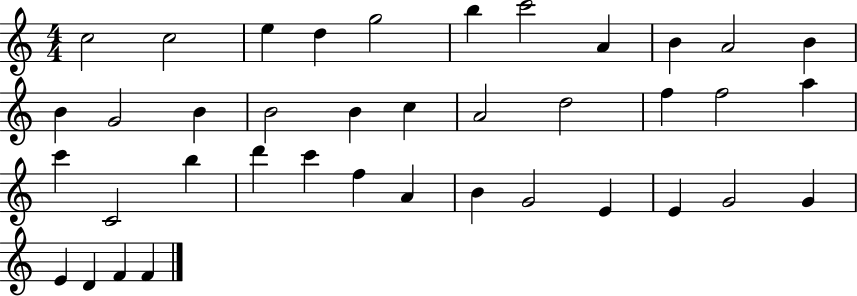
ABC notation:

X:1
T:
M:4/4
L:1/8
K:C
c4 c4 | e2 d2 g4 | b2 c'4 A2 | B2 A4 B2 |
B2 G4 B2 | B4 B2 c2 | A4 d4 | f2 f4 a2 |
c'2 C4 b2 | d'2 c'2 f2 A2 | B2 G4 E2 | E2 G4 G2 |
E2 D2 F2 F2 |]